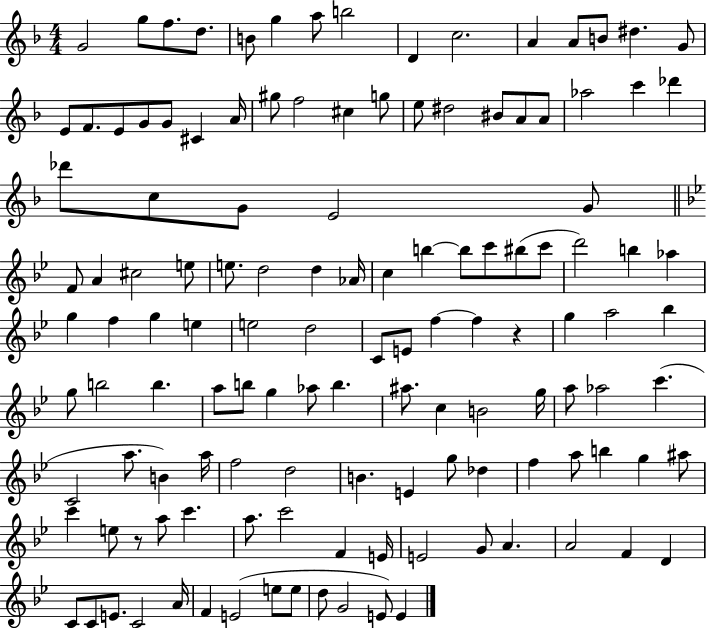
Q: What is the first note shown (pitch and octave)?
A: G4